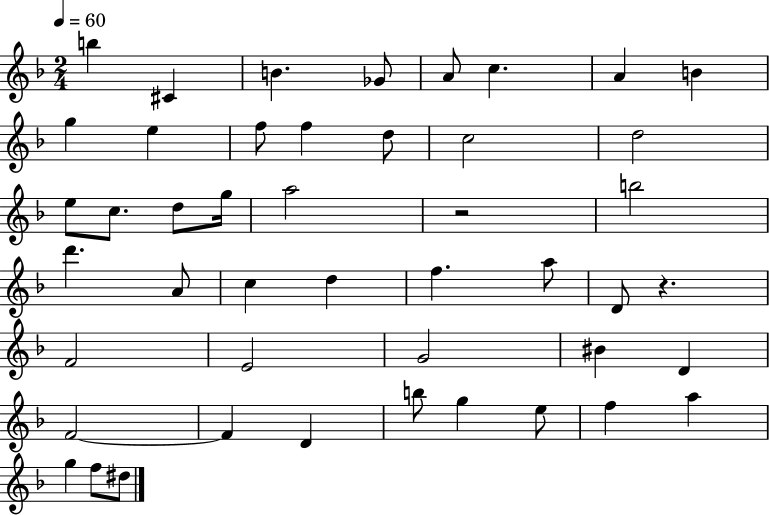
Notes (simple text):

B5/q C#4/q B4/q. Gb4/e A4/e C5/q. A4/q B4/q G5/q E5/q F5/e F5/q D5/e C5/h D5/h E5/e C5/e. D5/e G5/s A5/h R/h B5/h D6/q. A4/e C5/q D5/q F5/q. A5/e D4/e R/q. F4/h E4/h G4/h B#4/q D4/q F4/h F4/q D4/q B5/e G5/q E5/e F5/q A5/q G5/q F5/e D#5/e